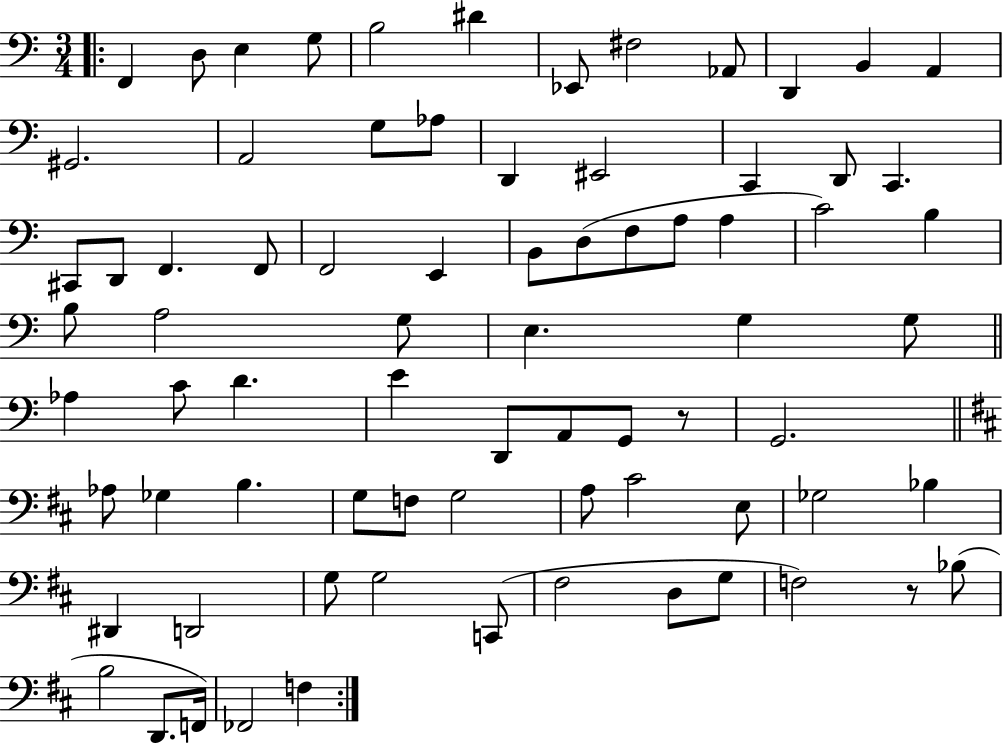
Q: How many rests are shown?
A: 2